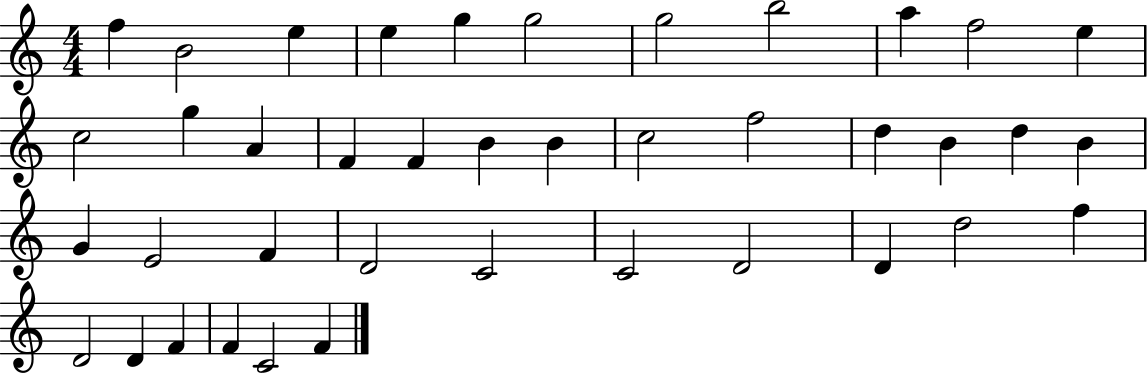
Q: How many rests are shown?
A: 0